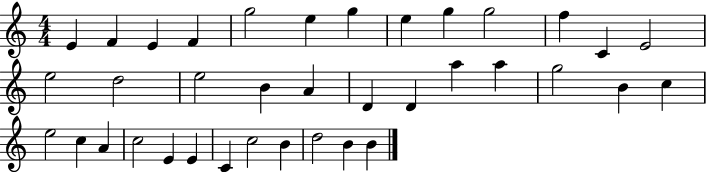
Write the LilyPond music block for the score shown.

{
  \clef treble
  \numericTimeSignature
  \time 4/4
  \key c \major
  e'4 f'4 e'4 f'4 | g''2 e''4 g''4 | e''4 g''4 g''2 | f''4 c'4 e'2 | \break e''2 d''2 | e''2 b'4 a'4 | d'4 d'4 a''4 a''4 | g''2 b'4 c''4 | \break e''2 c''4 a'4 | c''2 e'4 e'4 | c'4 c''2 b'4 | d''2 b'4 b'4 | \break \bar "|."
}